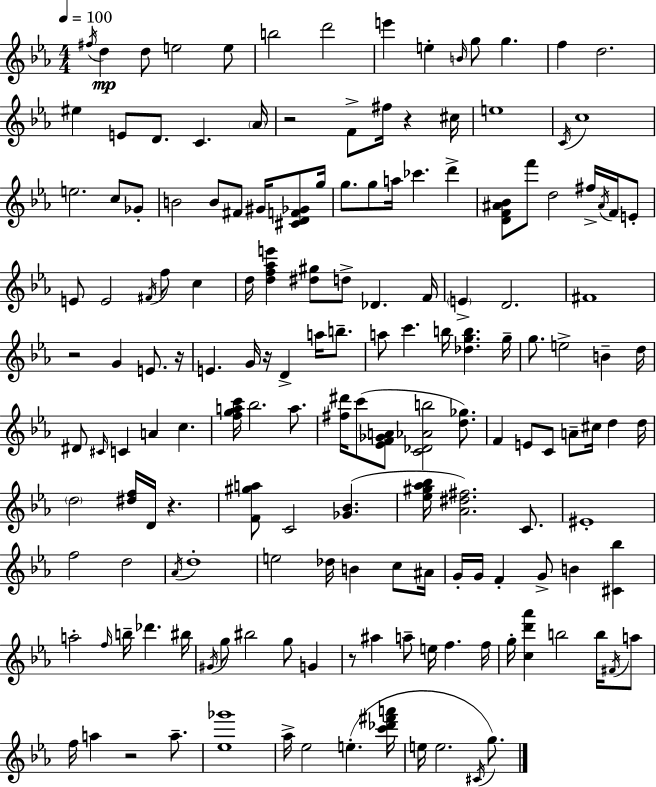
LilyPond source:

{
  \clef treble
  \numericTimeSignature
  \time 4/4
  \key ees \major
  \tempo 4 = 100
  \acciaccatura { fis''16 }\mp d''4 d''8 e''2 e''8 | b''2 d'''2 | e'''4 e''4-. \grace { b'16 } g''8 g''4. | f''4 d''2. | \break eis''4 e'8 d'8. c'4. \parenthesize aes'16 | r2 f'8-> fis''16 r4 cis''16 | e''1 | \acciaccatura { c'16 } c''1 | \break e''2. c''8 ges'8-. | b'2 b'8 fis'8 gis'16 <cis' d' f' ges'>8 g''16 | g''8. g''8 a''16 ces'''4. d'''4-> | <d' f' ais' bes'>8 f'''8 d''2 fis''16-> \acciaccatura { ais'16 } f'16 e'8-. | \break e'8 e'2 \acciaccatura { fis'16 } f''8 c''4 | d''16 <d'' f'' aes'' e'''>4 <dis'' gis''>8 d''8-> des'4. f'16 | \parenthesize e'4-> d'2. | fis'1 | \break r2 g'4 e'8. r16 | e'4. g'16 r16 d'4-> a''16 b''8.-- | a''8 c'''4. b''16 <des'' g'' b''>4. g''16-- | g''8. e''2-> b'4-- d''16 | \break dis'8 \grace { cis'16 } c'4 a'4 c''4. | <f'' g'' a'' c'''>16 bes''2. a''8. | <fis'' dis'''>16 c'''8( <ees' f' ges' a'>8 <c' des' aes' b''>2 <d'' ges''>8.) | f'4 e'8 c'8 a'8-- cis''16 d''4 d''16 | \break \parenthesize d''2 <dis'' f''>16 d'16 r4. | <f' gis'' a''>8 c'2 <ges' bes'>4.( | <ees'' gis'' aes'' bes''>16 <aes' dis'' fis''>2.) c'8. | eis'1-. | \break f''2 d''2 | \acciaccatura { aes'16 } d''1-. | e''2 des''16 b'4 c''8 ais'16 | g'16-. g'16 f'4-. g'8-> b'4 <cis' bes''>4 | \break a''2-. \grace { f''16 } b''16-- des'''4. bis''16 | \acciaccatura { gis'16 } g''8 bis''2 g''8 g'4 | r8 ais''4 a''8-- e''16 f''4. f''16 | g''16-. <c'' d''' aes'''>4 b''2 b''16 \acciaccatura { fis'16 } a''8 | \break f''16 a''4 r2 a''8.-- | <ees'' ges'''>1 | aes''16-> ees''2 e''4.-.( <c''' des''' fis''' a'''>16 | e''16 e''2. \acciaccatura { cis'16 }) g''8. | \break \bar "|."
}